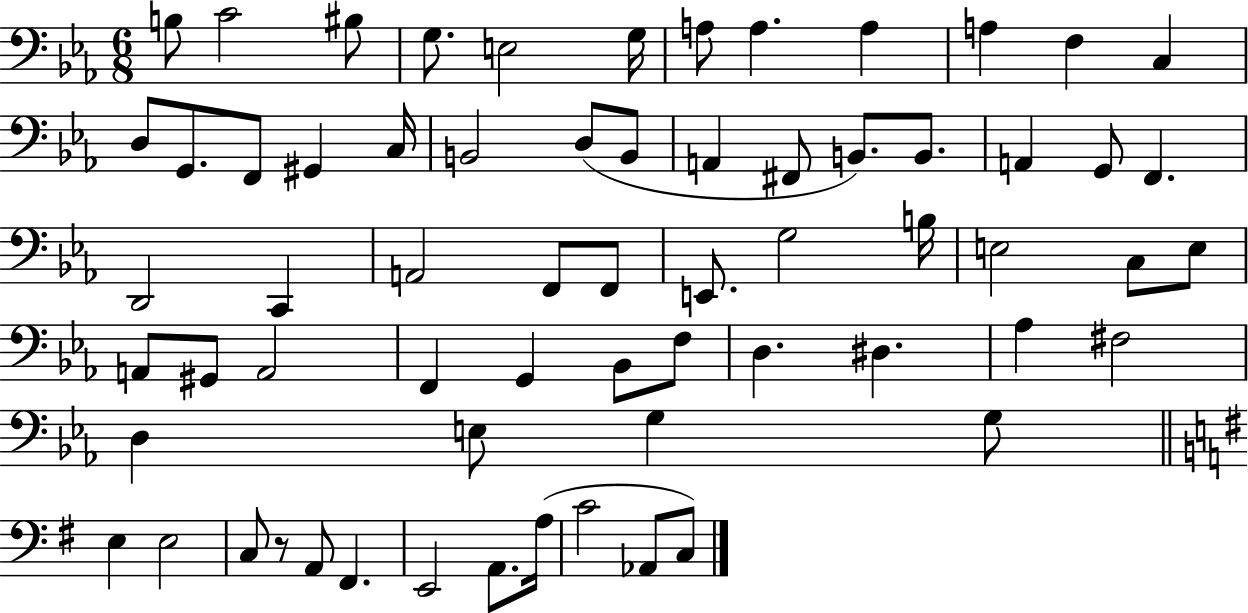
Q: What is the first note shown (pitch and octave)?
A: B3